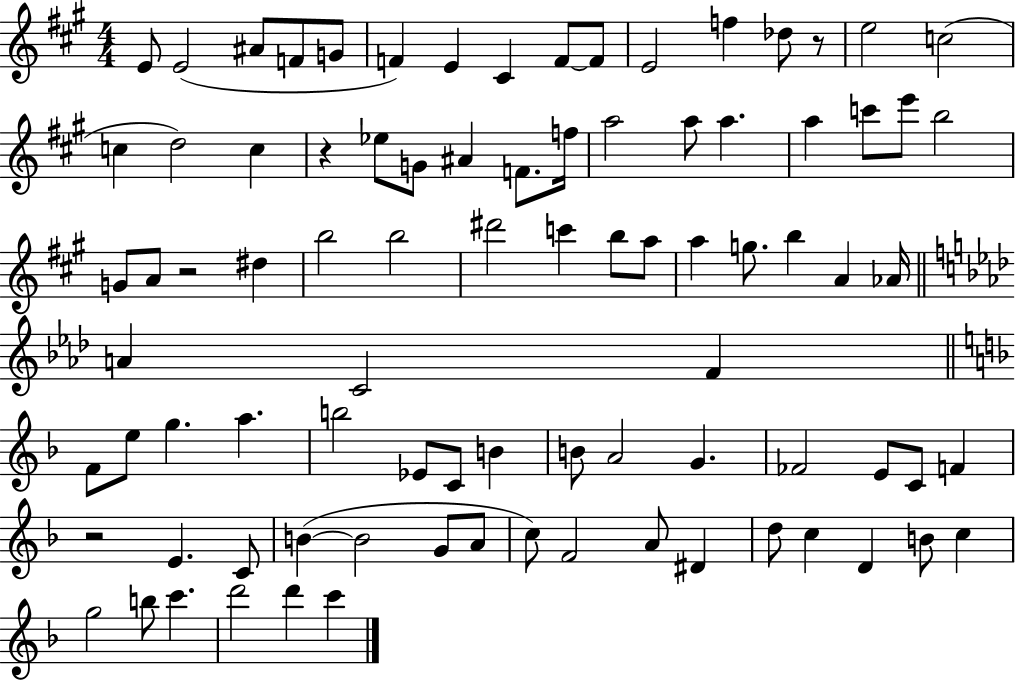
X:1
T:
M:4/4
L:1/8
K:A
E (E4 ^A =F =G | =F2) E2 C2 =F- =F | E4 =f2 _d z | e4 (=c4 |
=c2 d4) =c2 | z2 _e =G ^A2 =F3/2 =f/2 | a4 a a3 | a2 =c' e' b4 |
=G A z4 ^d2 | b4 b4 | ^d'4 =c'2 b a | a2 =g3/2 b2 A2 _A/2 ||
K:Ab
=A2 C4 F2 ||
K:F
F e g3 a3 | =b4 _E C =B2 | =B A4 G3 | _F4 E C =F2 |
z4 E3 C | (=B2- =B4 G A | c) F4 A ^D2 | d c2 D2 =B c2 |
g4 =b c'3 | d'4 d'2 c'2 |]